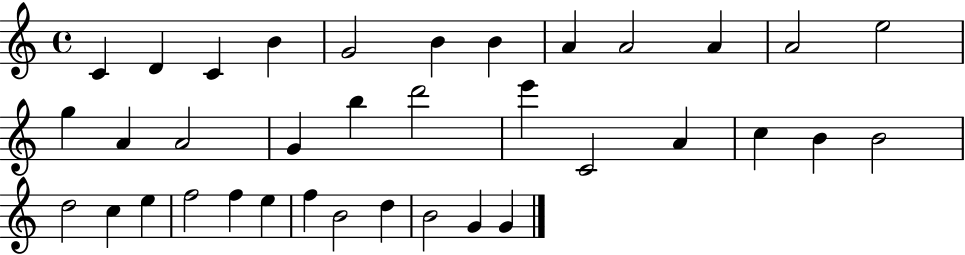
X:1
T:
M:C
L:1/8
K:C
C2 D2 C2 B2 | G4 B2 B2 | A2 A4 A2 | A4 e4 |
g2 A2 A4 | G2 b2 d'4 | e'2 C4 A2 | c2 B2 B4 |
d4 c2 e2 | f4 f2 e2 | f2 B4 d2 | B4 G2 G2 |]